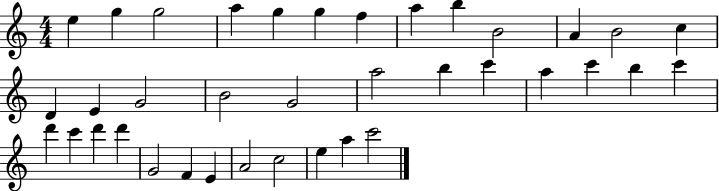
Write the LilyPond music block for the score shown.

{
  \clef treble
  \numericTimeSignature
  \time 4/4
  \key c \major
  e''4 g''4 g''2 | a''4 g''4 g''4 f''4 | a''4 b''4 b'2 | a'4 b'2 c''4 | \break d'4 e'4 g'2 | b'2 g'2 | a''2 b''4 c'''4 | a''4 c'''4 b''4 c'''4 | \break d'''4 c'''4 d'''4 d'''4 | g'2 f'4 e'4 | a'2 c''2 | e''4 a''4 c'''2 | \break \bar "|."
}